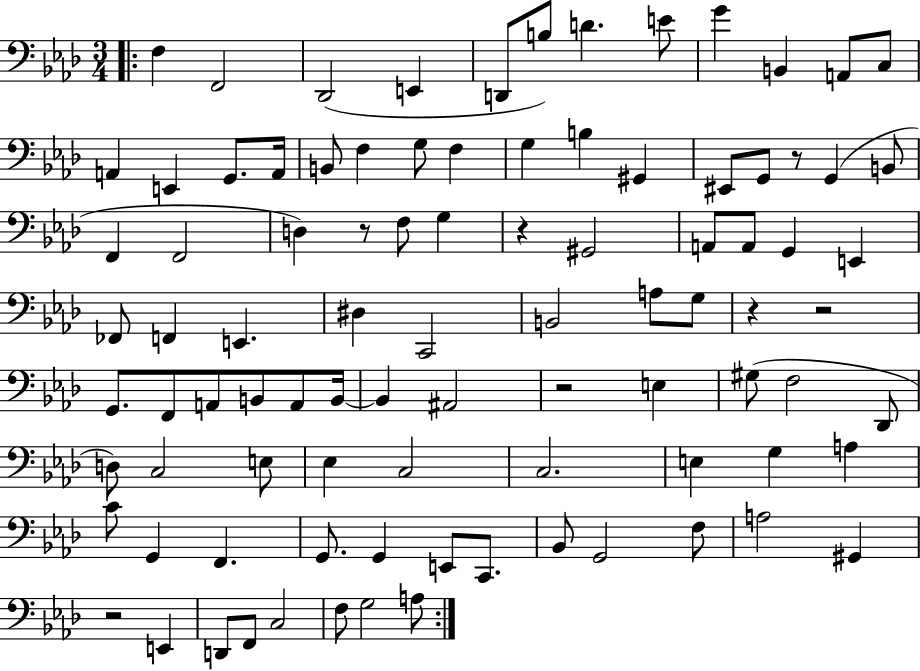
{
  \clef bass
  \numericTimeSignature
  \time 3/4
  \key aes \major
  \repeat volta 2 { \bar ".|:" f4 f,2 | des,2( e,4 | d,8 b8) d'4. e'8 | g'4 b,4 a,8 c8 | \break a,4 e,4 g,8. a,16 | b,8 f4 g8 f4 | g4 b4 gis,4 | eis,8 g,8 r8 g,4( b,8 | \break f,4 f,2 | d4) r8 f8 g4 | r4 gis,2 | a,8 a,8 g,4 e,4 | \break fes,8 f,4 e,4. | dis4 c,2 | b,2 a8 g8 | r4 r2 | \break g,8. f,8 a,8 b,8 a,8 b,16~ | b,4 ais,2 | r2 e4 | gis8( f2 des,8 | \break d8) c2 e8 | ees4 c2 | c2. | e4 g4 a4 | \break c'8 g,4 f,4. | g,8. g,4 e,8 c,8. | bes,8 g,2 f8 | a2 gis,4 | \break r2 e,4 | d,8 f,8 c2 | f8 g2 a8 | }
}